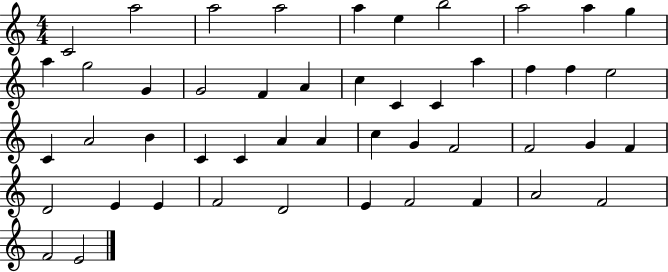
C4/h A5/h A5/h A5/h A5/q E5/q B5/h A5/h A5/q G5/q A5/q G5/h G4/q G4/h F4/q A4/q C5/q C4/q C4/q A5/q F5/q F5/q E5/h C4/q A4/h B4/q C4/q C4/q A4/q A4/q C5/q G4/q F4/h F4/h G4/q F4/q D4/h E4/q E4/q F4/h D4/h E4/q F4/h F4/q A4/h F4/h F4/h E4/h